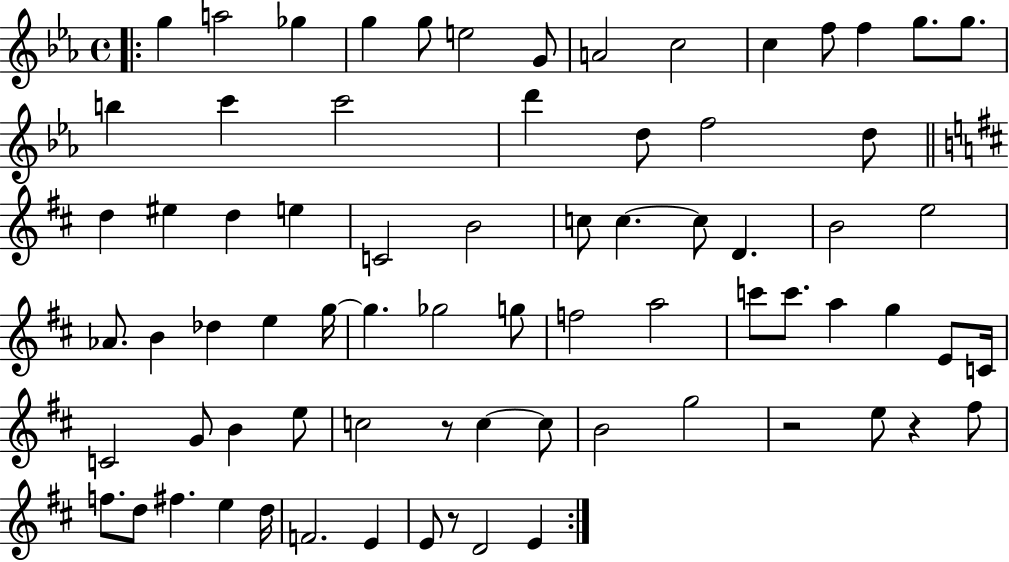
{
  \clef treble
  \time 4/4
  \defaultTimeSignature
  \key ees \major
  \repeat volta 2 { \bar ".|:" g''4 a''2 ges''4 | g''4 g''8 e''2 g'8 | a'2 c''2 | c''4 f''8 f''4 g''8. g''8. | \break b''4 c'''4 c'''2 | d'''4 d''8 f''2 d''8 | \bar "||" \break \key b \minor d''4 eis''4 d''4 e''4 | c'2 b'2 | c''8 c''4.~ c''8 d'4. | b'2 e''2 | \break aes'8. b'4 des''4 e''4 g''16~ | g''4. ges''2 g''8 | f''2 a''2 | c'''8 c'''8. a''4 g''4 e'8 c'16 | \break c'2 g'8 b'4 e''8 | c''2 r8 c''4~ c''8 | b'2 g''2 | r2 e''8 r4 fis''8 | \break f''8. d''8 fis''4. e''4 d''16 | f'2. e'4 | e'8 r8 d'2 e'4 | }
}